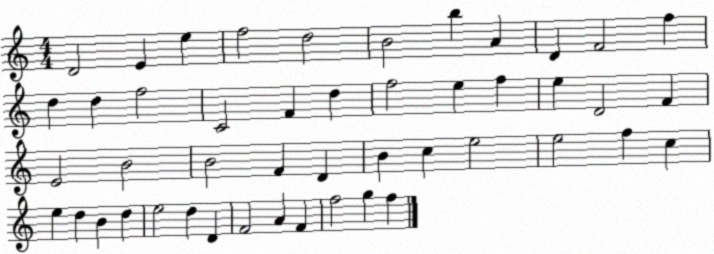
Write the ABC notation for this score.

X:1
T:
M:4/4
L:1/8
K:C
D4 E2 e2 | f4 d4 | B4 b2 A2 | D2 F4 f2 |
d2 d2 f4 | C4 F2 d2 | f4 e2 f2 | e2 D4 F2 |
E4 B4 | B4 F2 D2 | B2 c2 e4 | e4 f2 c2 |
e2 d2 B2 d2 | e4 d2 D2 | F4 A2 F2 | f4 g2 f2 |]